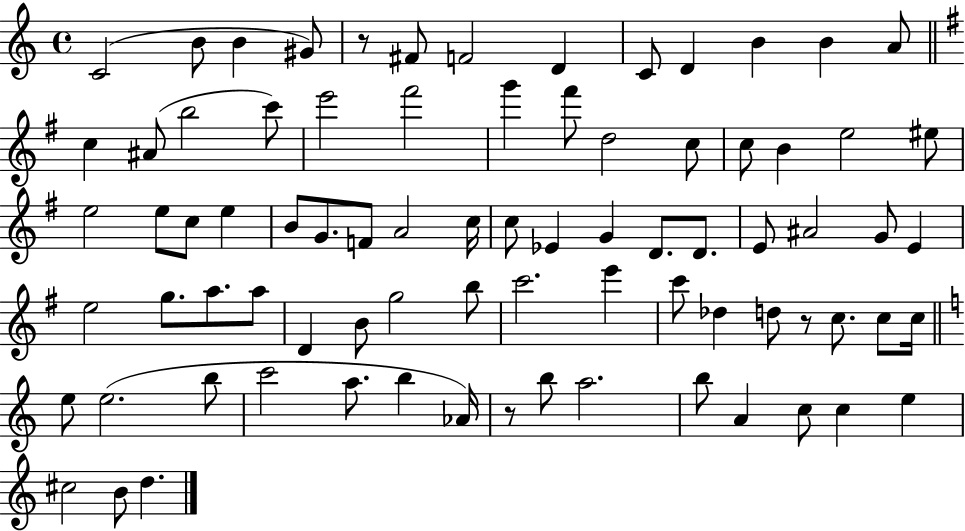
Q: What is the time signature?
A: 4/4